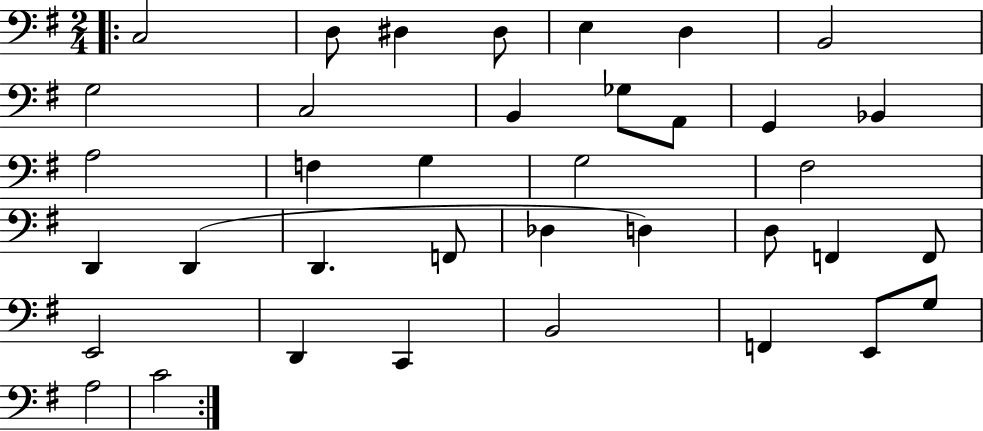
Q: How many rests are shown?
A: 0